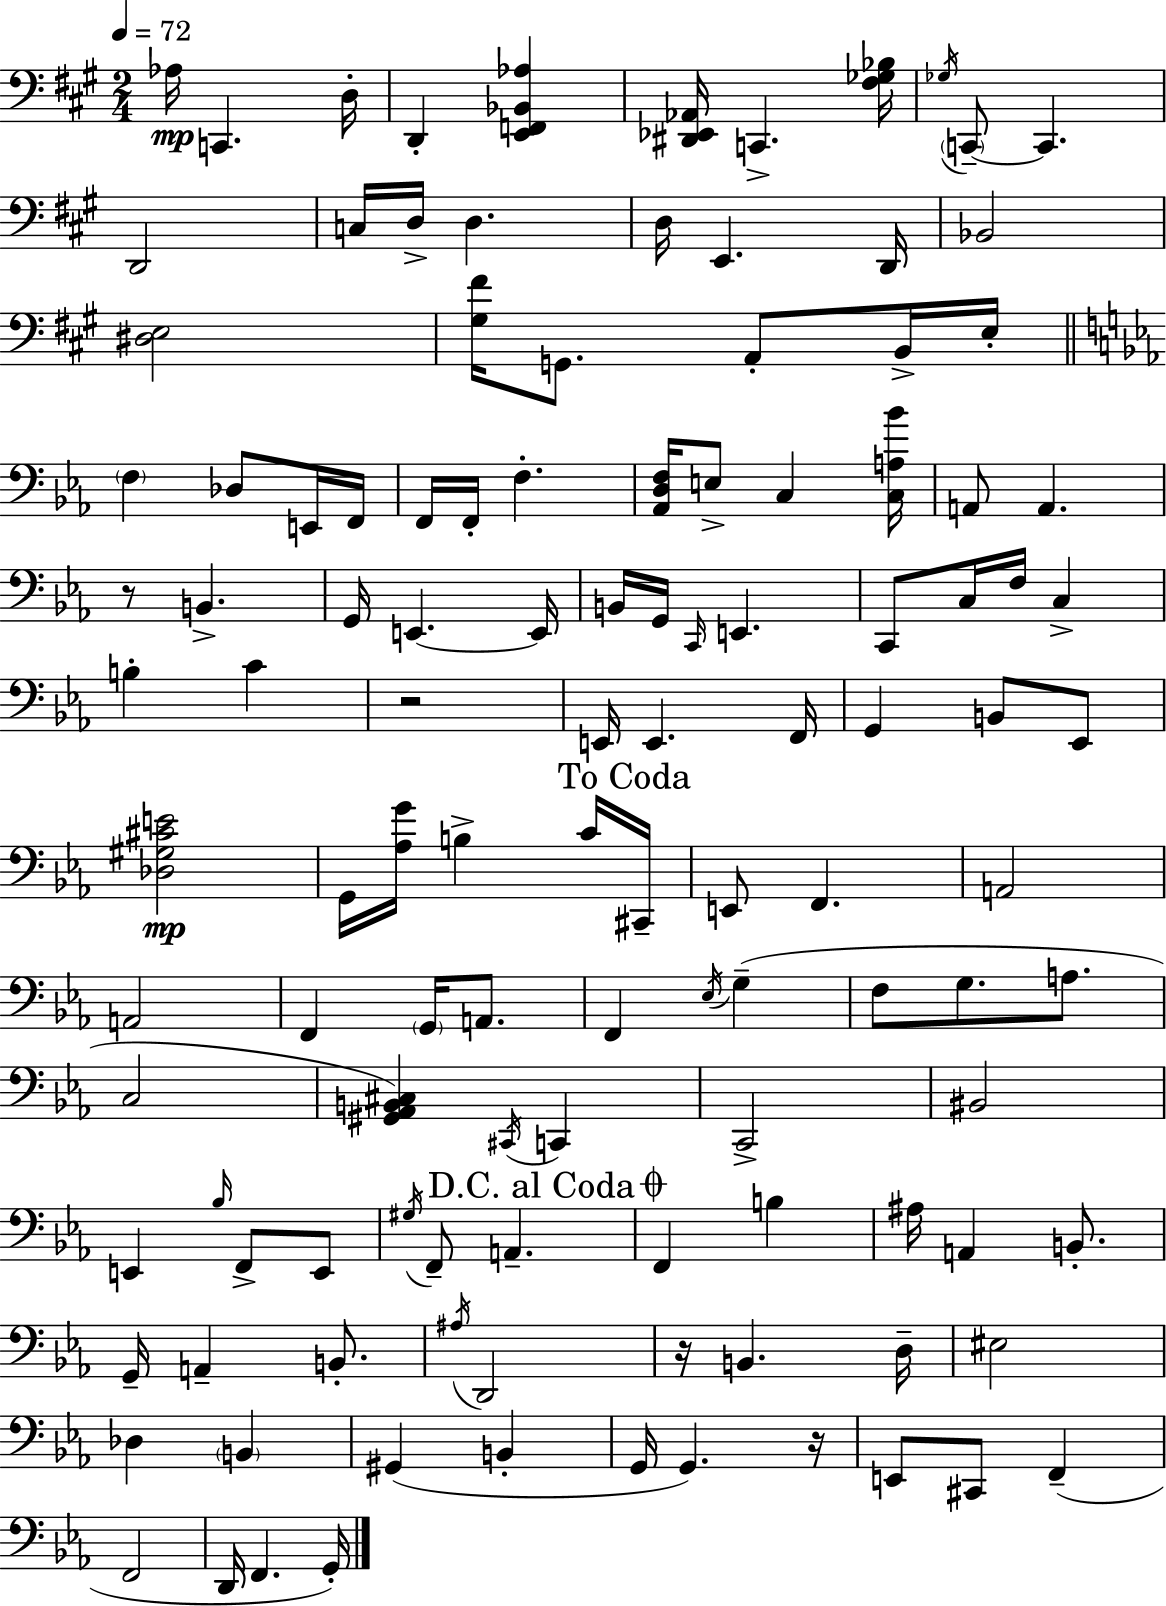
X:1
T:
M:2/4
L:1/8
Q:1/4=72
K:A clef=bass
!mp!_A,/2 =C,,3 .D,/2 | .D,,2 [E,,=F,,_B,,_A,]2 | [^D,,_E,,_A,,]/2 !accent!=C,,3 [F,_G,_B,]/2 | {/_G,/2} !tenuto!=C,,- =C,,3 |
D,,4 | =C,/2 !accent!D,/2 D,3 | D,/2 E,,3 D,,/2 | _B,,4 |
[^D,E,]4 | [G,F]/2 =G,,3/2 .A,, !accent!B,,/2 .E,/2 ||
K:Eb clef=bass
F,2 _D, =E,,/2 F,,/2 | F,,/2 .F,,/2 .F,3 | [A,,D,F,]/2 !accent!=E, C,2 [C,=A,B]/2 | =A,, =A,,3 |
z !accent!=B,,3 | G,,/2 =E,,3- =E,,/2 | =B,,/2 G,,/2 {C,,/2} =E,,3 | C,, C,/2 F,/2 !accent!C,2 |
.=B,2 C2 | z4 | =E,,/2 =E,,3 F,,/2 | G,,2 =B,, E,, |
!mp![_D,^G,^C=E]4 | G,,/2 [A,G]/2 !accent!=B,2 C/2 !tenuto!^C,,/2 "^To Coda"| =E,, F,,3 | =A,,4 |
=A,,4 | F,,2 G,,/2 =A,,3/2 | F,,2 {/E,/2} (!tenuto!G,2 | F, G,3/2 =A,3/2 |
C,4 | [^G,,A,,=B,,^C,]2) {/^C,,/2} =C,,2 | !accent!C,,4 | ^B,,4 |
=E,,2 {B,/2} !accent!F,, =E,, | {/^G,/2} !tenuto!F,, !tenuto!=A,,3 "^D.C. al Coda"| !coda!F,,2 =B,2 | ^A,/2 =A,,2 .=B,,3/2 |
!tenuto!G,,/2 !tenuto!=A,,2 .=B,,3/2 | {/^A,/2} D,,4 | z/2 =B,,3 !tenuto!D,/2 | ^E,4 |
_D,2 =B,,2 | (^G,,2 .=B,,2 | G,,/2 G,,3) z/2 | =E,, ^C,, (!tenuto!F,,2 |
F,,4 | D,,/2 F,,3 .G,,/2) |]